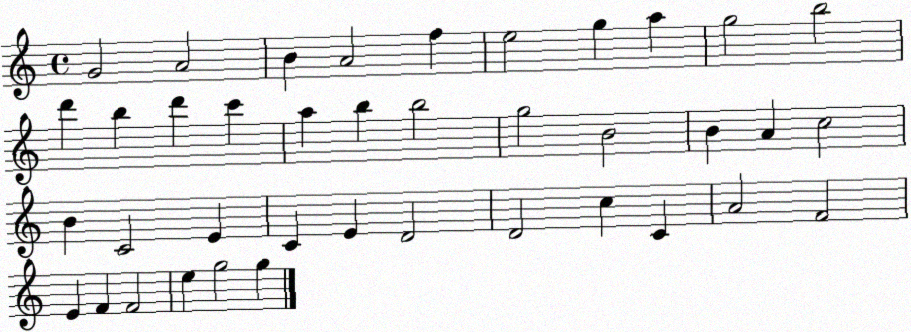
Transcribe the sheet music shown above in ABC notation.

X:1
T:
M:C
L:1/8
K:C
G4 A4 | B2 A4 f2 | e4 g2 a2 | g4 b4 |
d'2 b2 d'2 c'2 | a2 b2 b4 | g4 B4 | B2 A2 c4 |
B2 C4 E2 | C2 E2 D4 | D4 c2 C2 | A4 F4 |
E2 F2 F4 | e2 g4 g2 |]